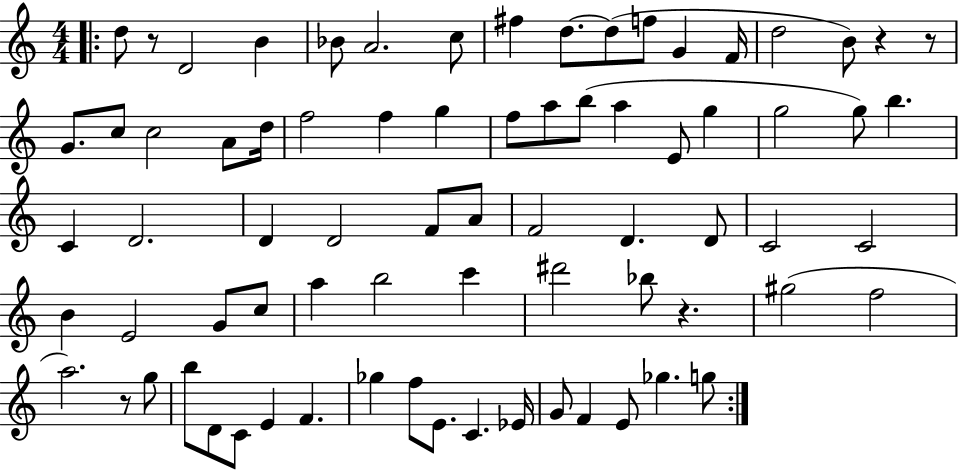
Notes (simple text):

D5/e R/e D4/h B4/q Bb4/e A4/h. C5/e F#5/q D5/e. D5/e F5/e G4/q F4/s D5/h B4/e R/q R/e G4/e. C5/e C5/h A4/e D5/s F5/h F5/q G5/q F5/e A5/e B5/e A5/q E4/e G5/q G5/h G5/e B5/q. C4/q D4/h. D4/q D4/h F4/e A4/e F4/h D4/q. D4/e C4/h C4/h B4/q E4/h G4/e C5/e A5/q B5/h C6/q D#6/h Bb5/e R/q. G#5/h F5/h A5/h. R/e G5/e B5/e D4/e C4/e E4/q F4/q. Gb5/q F5/e E4/e. C4/q. Eb4/s G4/e F4/q E4/e Gb5/q. G5/e